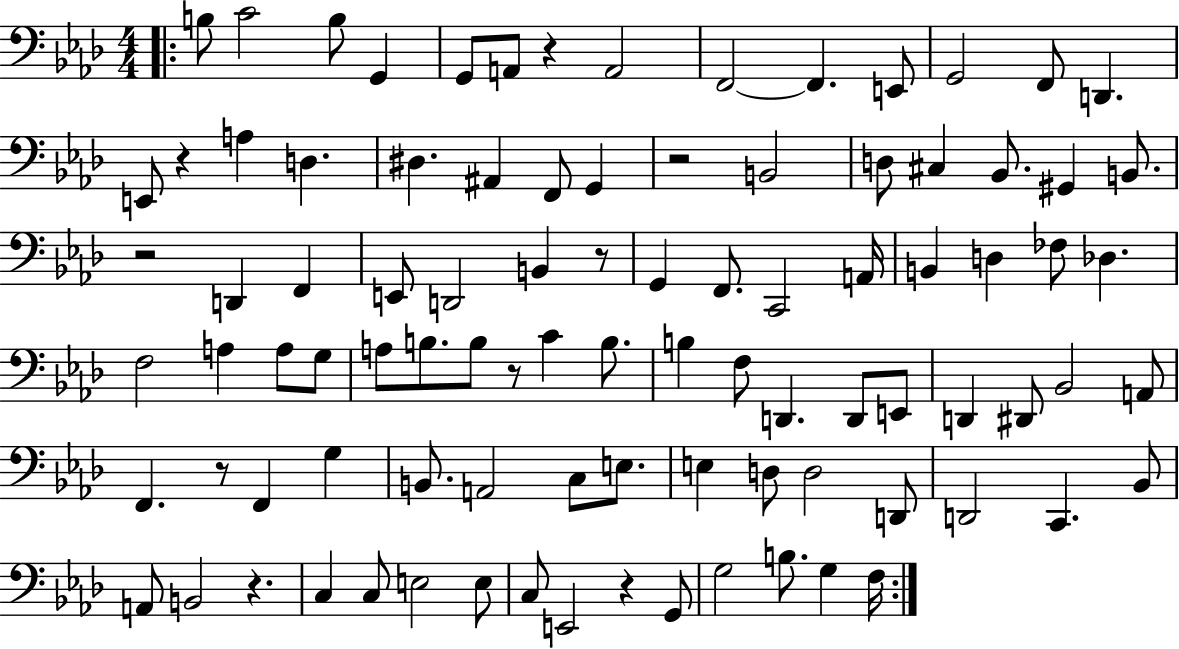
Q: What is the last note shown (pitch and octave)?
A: F3